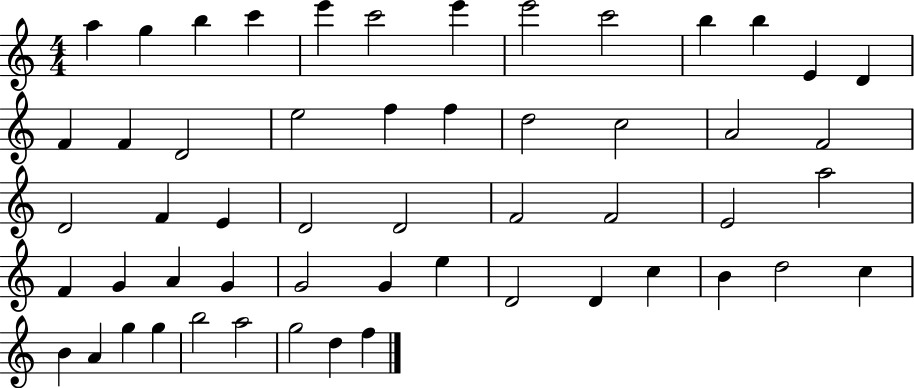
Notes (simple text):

A5/q G5/q B5/q C6/q E6/q C6/h E6/q E6/h C6/h B5/q B5/q E4/q D4/q F4/q F4/q D4/h E5/h F5/q F5/q D5/h C5/h A4/h F4/h D4/h F4/q E4/q D4/h D4/h F4/h F4/h E4/h A5/h F4/q G4/q A4/q G4/q G4/h G4/q E5/q D4/h D4/q C5/q B4/q D5/h C5/q B4/q A4/q G5/q G5/q B5/h A5/h G5/h D5/q F5/q